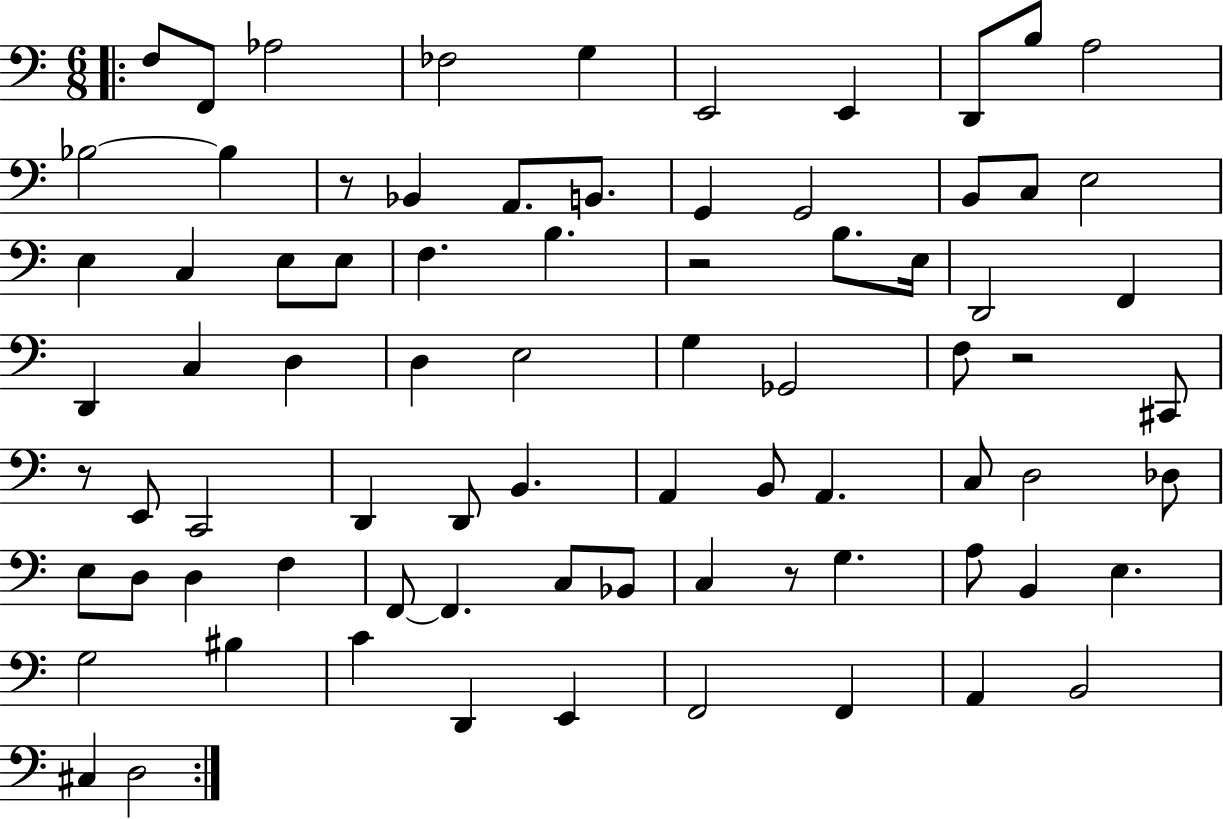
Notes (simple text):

F3/e F2/e Ab3/h Fb3/h G3/q E2/h E2/q D2/e B3/e A3/h Bb3/h Bb3/q R/e Bb2/q A2/e. B2/e. G2/q G2/h B2/e C3/e E3/h E3/q C3/q E3/e E3/e F3/q. B3/q. R/h B3/e. E3/s D2/h F2/q D2/q C3/q D3/q D3/q E3/h G3/q Gb2/h F3/e R/h C#2/e R/e E2/e C2/h D2/q D2/e B2/q. A2/q B2/e A2/q. C3/e D3/h Db3/e E3/e D3/e D3/q F3/q F2/e F2/q. C3/e Bb2/e C3/q R/e G3/q. A3/e B2/q E3/q. G3/h B#3/q C4/q D2/q E2/q F2/h F2/q A2/q B2/h C#3/q D3/h